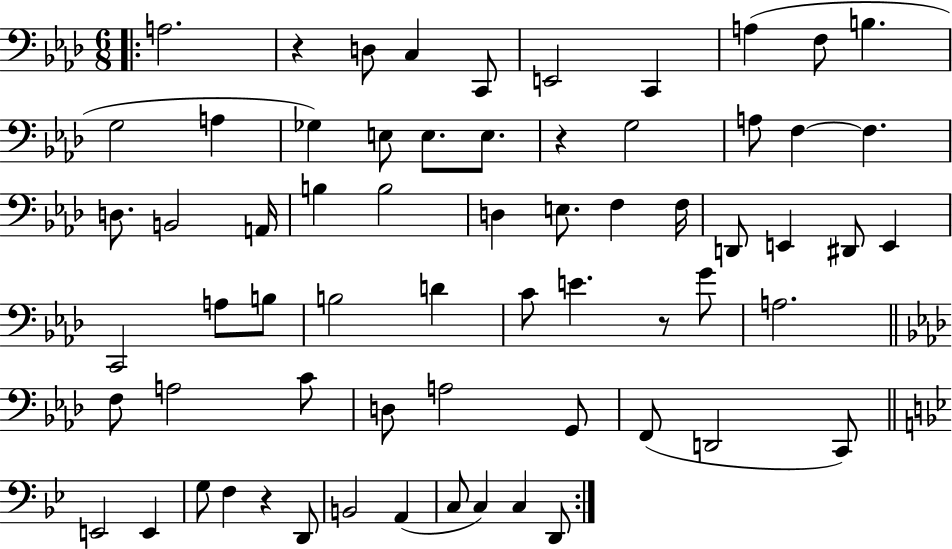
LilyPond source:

{
  \clef bass
  \numericTimeSignature
  \time 6/8
  \key aes \major
  \repeat volta 2 { \bar ".|:" a2. | r4 d8 c4 c,8 | e,2 c,4 | a4( f8 b4. | \break g2 a4 | ges4) e8 e8. e8. | r4 g2 | a8 f4~ f4. | \break d8. b,2 a,16 | b4 b2 | d4 e8. f4 f16 | d,8 e,4 dis,8 e,4 | \break c,2 a8 b8 | b2 d'4 | c'8 e'4. r8 g'8 | a2. | \break \bar "||" \break \key f \minor f8 a2 c'8 | d8 a2 g,8 | f,8( d,2 c,8) | \bar "||" \break \key bes \major e,2 e,4 | g8 f4 r4 d,8 | b,2 a,4( | c8 c4) c4 d,8 | \break }
}